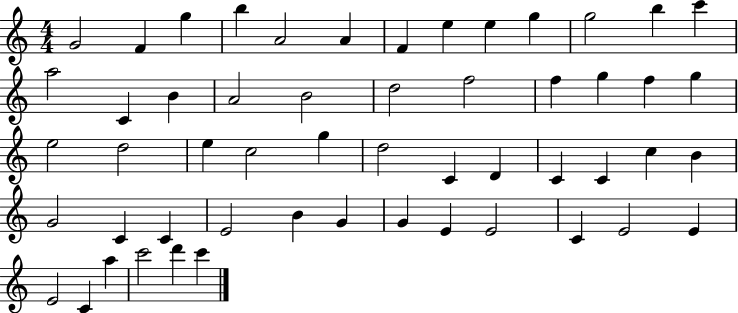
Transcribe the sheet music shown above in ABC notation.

X:1
T:
M:4/4
L:1/8
K:C
G4 F2 g2 | b2 A4 A2 | F2 e2 e2 g2 | g4 b2 c'2 |
a4 C2 B2 | A4 B4 | d4 f4 | f2 g2 f2 g2 |
e4 d4 | e2 c4 g2 | d4 C2 D2 | C2 C2 c2 B2 |
G4 C2 C2 | E4 B2 G2 | G2 E2 E4 | C2 E4 E2 |
E4 C2 a2 | c'4 d'2 c'2 |]